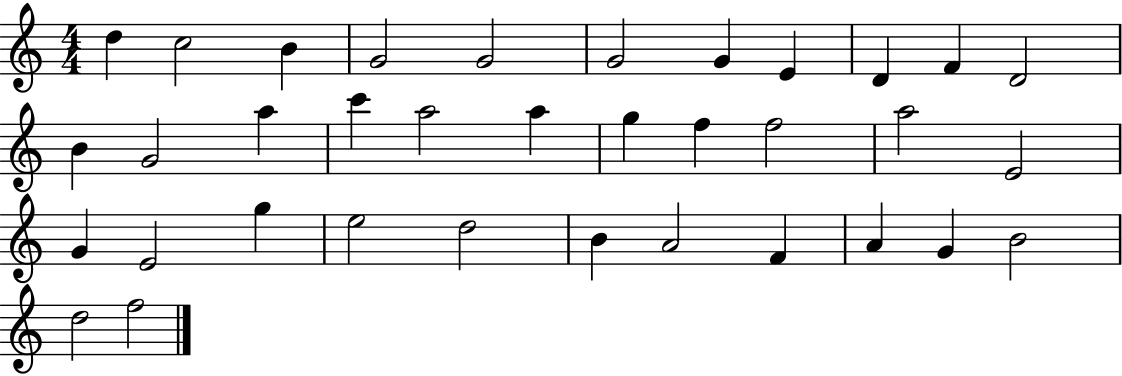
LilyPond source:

{
  \clef treble
  \numericTimeSignature
  \time 4/4
  \key c \major
  d''4 c''2 b'4 | g'2 g'2 | g'2 g'4 e'4 | d'4 f'4 d'2 | \break b'4 g'2 a''4 | c'''4 a''2 a''4 | g''4 f''4 f''2 | a''2 e'2 | \break g'4 e'2 g''4 | e''2 d''2 | b'4 a'2 f'4 | a'4 g'4 b'2 | \break d''2 f''2 | \bar "|."
}